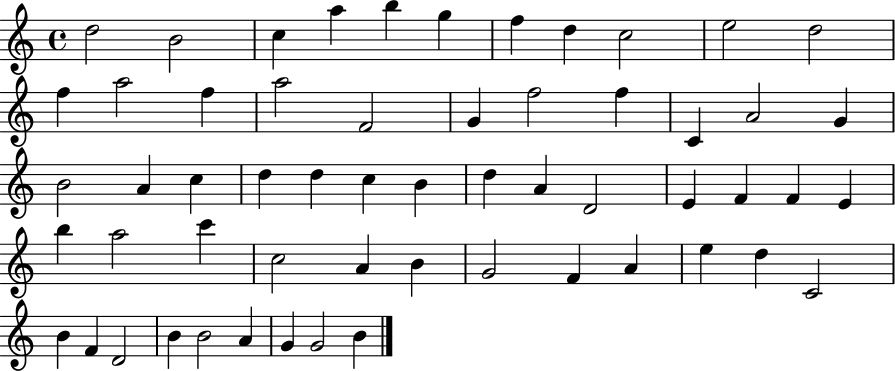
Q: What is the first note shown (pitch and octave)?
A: D5